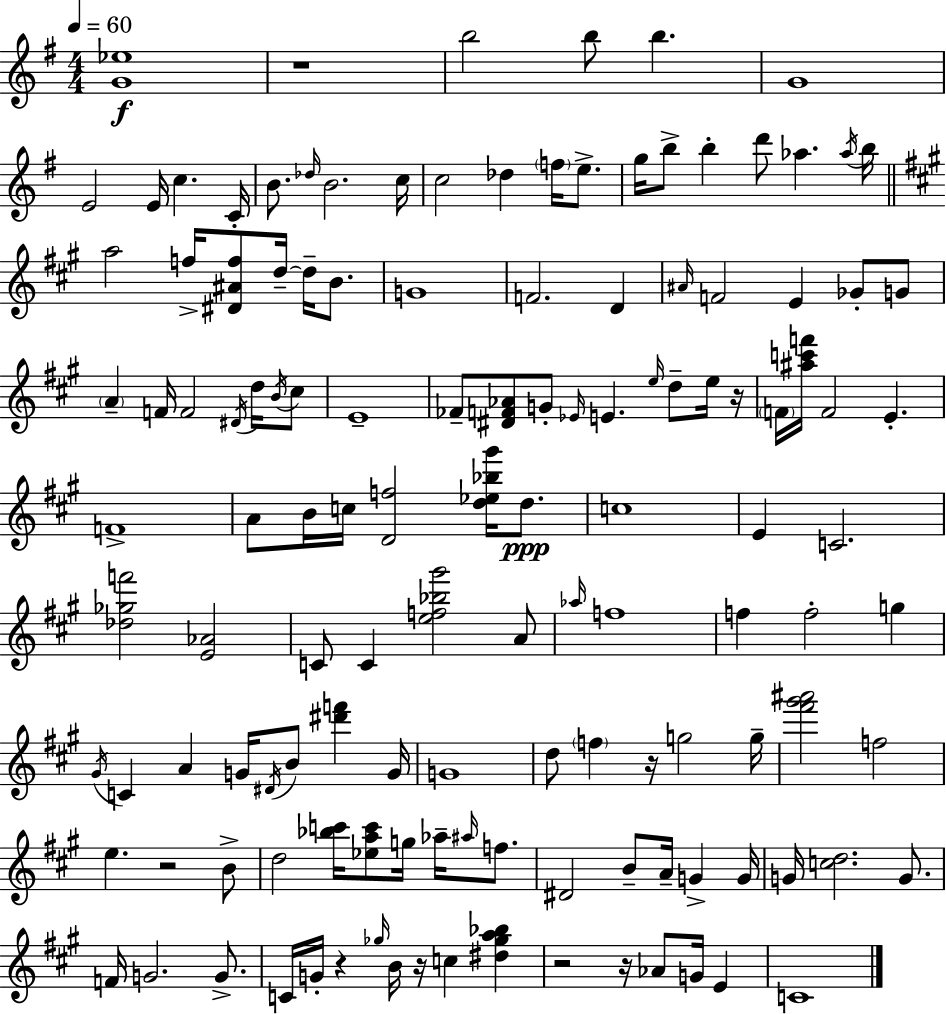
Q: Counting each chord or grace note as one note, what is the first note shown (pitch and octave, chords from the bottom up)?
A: [G4,Eb5]